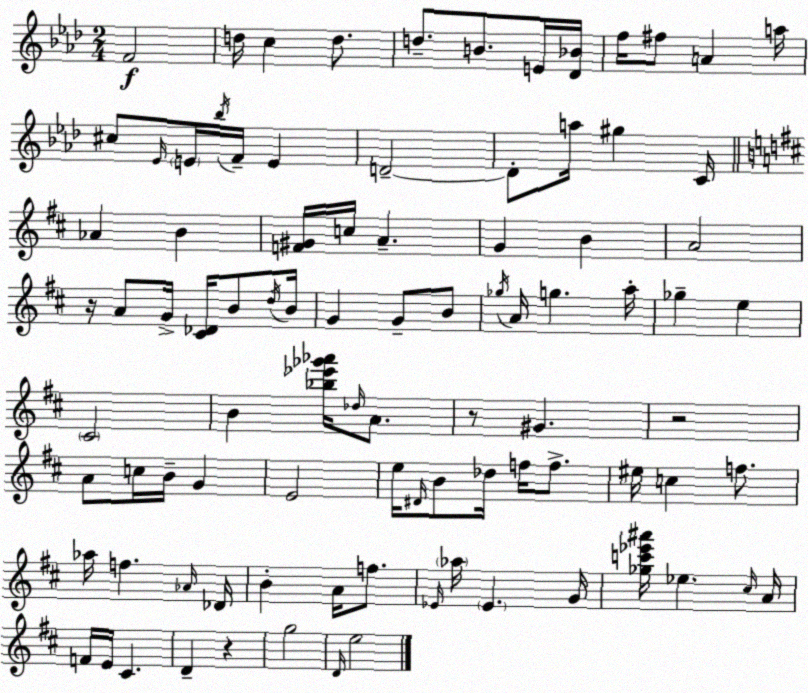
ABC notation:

X:1
T:
M:2/4
L:1/8
K:Ab
!f!F4 | =d/2 c2 =d3/2 | !tenuto!=d3/2 =B3/2 =E/2 [_D_B]/2 | f/2 ^f =A2 =a/2 |
^c {E/2} =E/2 {/b/2} !tenuto!F/2 =E2 | !tenuto!=D4- | .=D =a/2 ^g2 C/2 ||
K:Bm
_A2 B2 | [=F^G]/2 =c/2 !tenuto!A3 | G2 B2 | A4 |
z/2 A !accent!G/2 [C_D]/2 B {/=d/2} B/2 | G2 !tenuto!G B | {/_g/2} A/2 =g3 .a/2 | !tenuto!_g2 e2 |
C4 | B2 [_b_e'_g'_a']/2 {_d/2} =A3/2 | z ^G3 | z4 |
A =c/2 !tenuto!B/2 G2 | E4 | e/2 {^D/2} B _d/2 =f/2 !accent!=f3/2 | ^e/2 =c2 =f3/2 |
_a/2 =f3 {_A/2} _D/2 | .B2 A/2 =f3/2 | {_E/2} _a/2 _E3 G/2 | [_g=c'_e'^a']/2 _e3 {^c/2} =A/2 |
=F/2 E/2 C3 | !tenuto!D2 z2 | g4 | {D/2} e4 |]